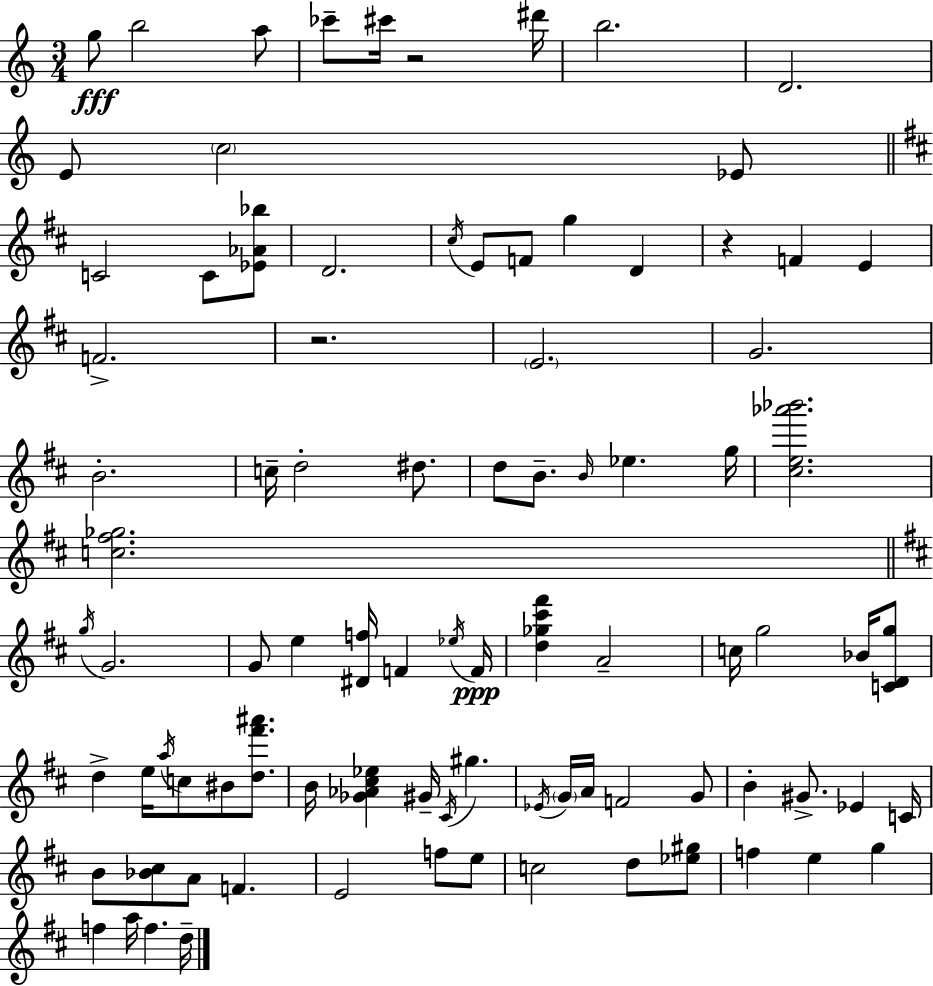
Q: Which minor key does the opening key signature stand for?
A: A minor